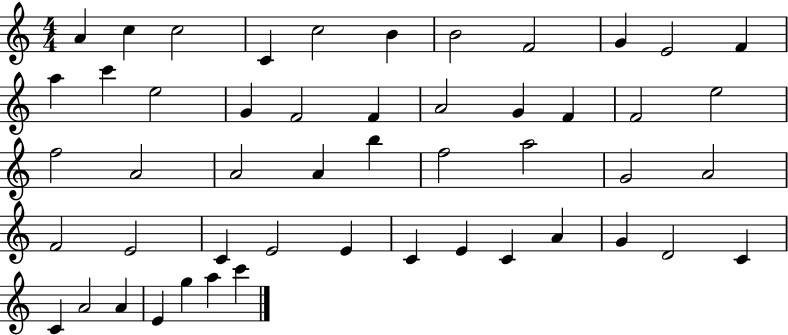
A4/q C5/q C5/h C4/q C5/h B4/q B4/h F4/h G4/q E4/h F4/q A5/q C6/q E5/h G4/q F4/h F4/q A4/h G4/q F4/q F4/h E5/h F5/h A4/h A4/h A4/q B5/q F5/h A5/h G4/h A4/h F4/h E4/h C4/q E4/h E4/q C4/q E4/q C4/q A4/q G4/q D4/h C4/q C4/q A4/h A4/q E4/q G5/q A5/q C6/q